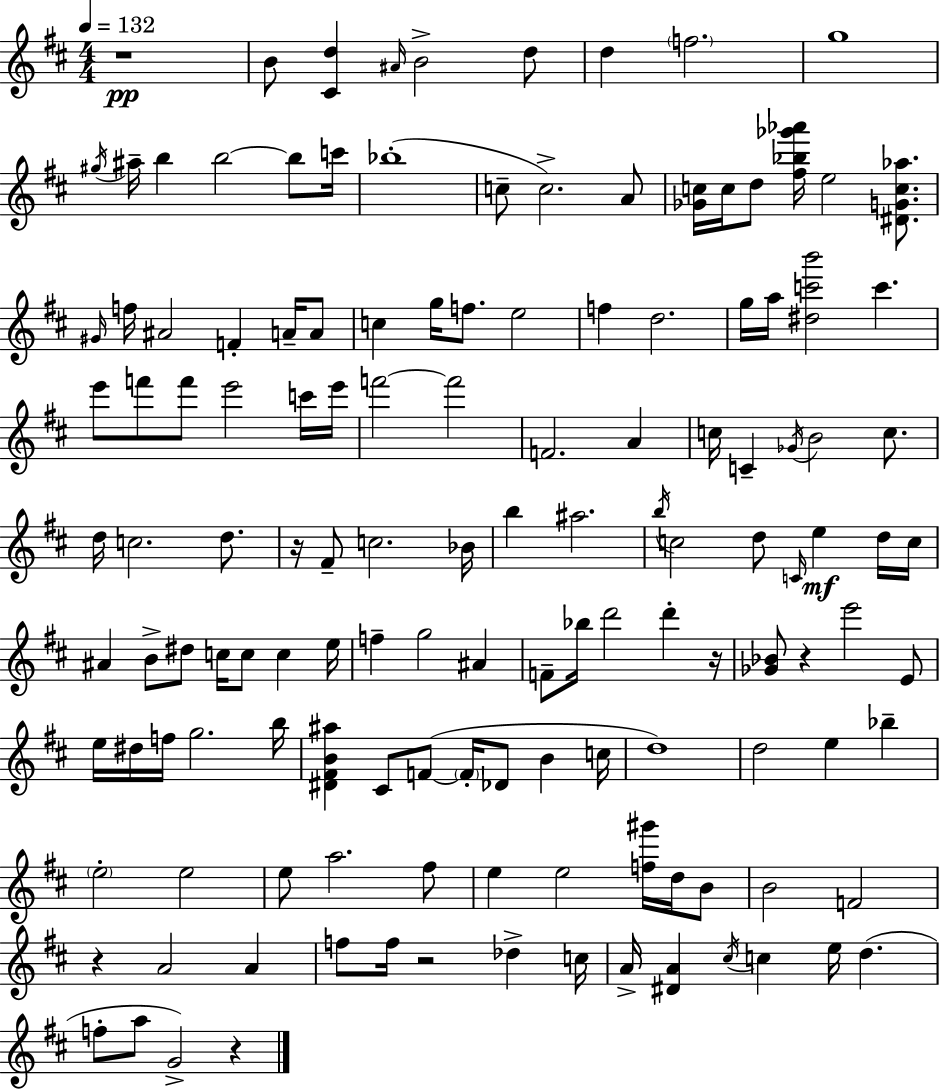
R/w B4/e [C#4,D5]/q {A#4/s} B4/h D5/e D5/q F5/h. G5/w {G#5/s} A#5/s B5/q B5/h B5/e C6/s Bb5/w C5/e C5/h. A4/e [Gb4,C5]/s C5/s D5/e [F#5,Bb5,Gb6,Ab6]/s E5/h [D#4,G4,C5,Ab5]/e. {G#4/s} F5/s A#4/h F4/q A4/s A4/e C5/q G5/s F5/e. E5/h F5/q D5/h. G5/s A5/s [D#5,C6,B6]/h C6/q. E6/e F6/e F6/e E6/h C6/s E6/s F6/h F6/h F4/h. A4/q C5/s C4/q {Gb4/s} B4/h C5/e. D5/s C5/h. D5/e. R/s F#4/e C5/h. Bb4/s B5/q A#5/h. {B5/s} C5/h D5/e {C4/s} E5/q D5/s C5/s A#4/q B4/e D#5/e C5/s C5/e C5/q E5/s F5/q G5/h A#4/q F4/e Bb5/s D6/h D6/q R/s [Gb4,Bb4]/e R/q E6/h E4/e E5/s D#5/s F5/s G5/h. B5/s [D#4,F#4,B4,A#5]/q C#4/e F4/e F4/s Db4/e B4/q C5/s D5/w D5/h E5/q Bb5/q E5/h E5/h E5/e A5/h. F#5/e E5/q E5/h [F5,G#6]/s D5/s B4/e B4/h F4/h R/q A4/h A4/q F5/e F5/s R/h Db5/q C5/s A4/s [D#4,A4]/q {C#5/s} C5/q E5/s D5/q. F5/e A5/e G4/h R/q